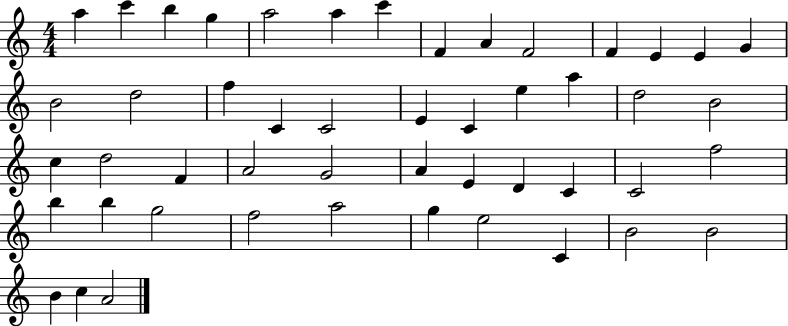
X:1
T:
M:4/4
L:1/8
K:C
a2 c'2 b2 g2 | a4 a2 c'2 | F2 A2 F4 | F2 E2 E2 G2 |
B4 d4 | f2 C2 C4 | E2 C2 e2 a2 | d4 B4 |
c2 d4 F2 | A4 G4 | A2 E2 D2 C2 | C4 f4 |
b2 b2 g4 | f4 a4 | g2 e4 C2 | B4 B4 |
B2 c2 A4 |]